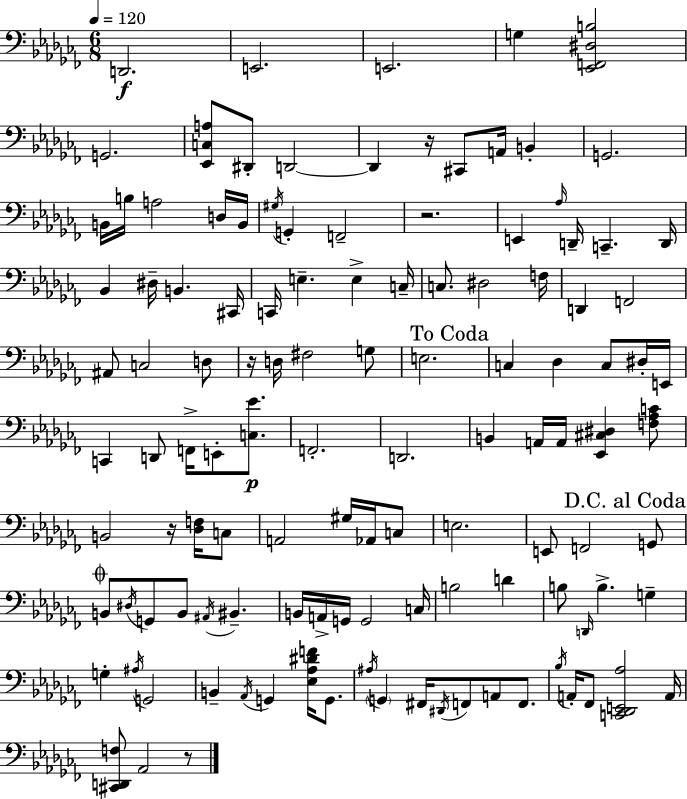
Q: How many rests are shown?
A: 5